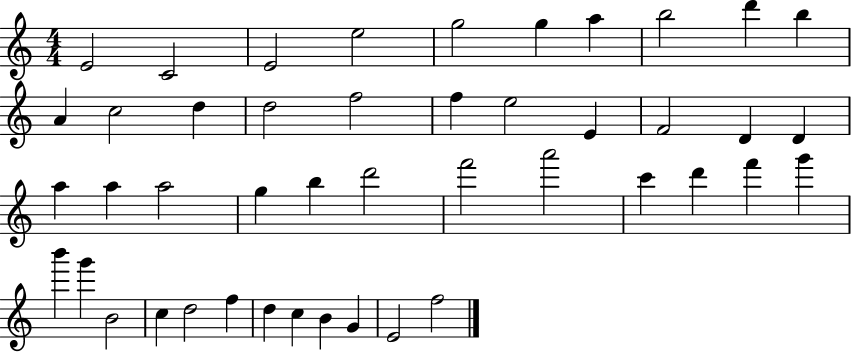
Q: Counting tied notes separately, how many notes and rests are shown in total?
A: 45